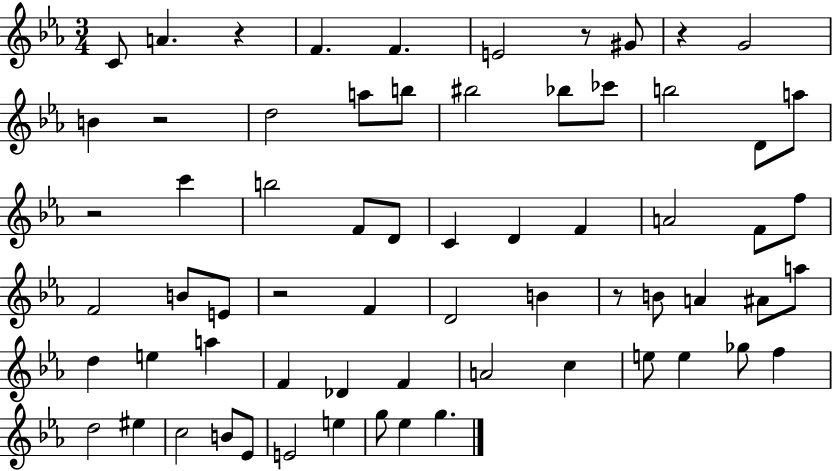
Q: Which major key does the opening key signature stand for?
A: Eb major